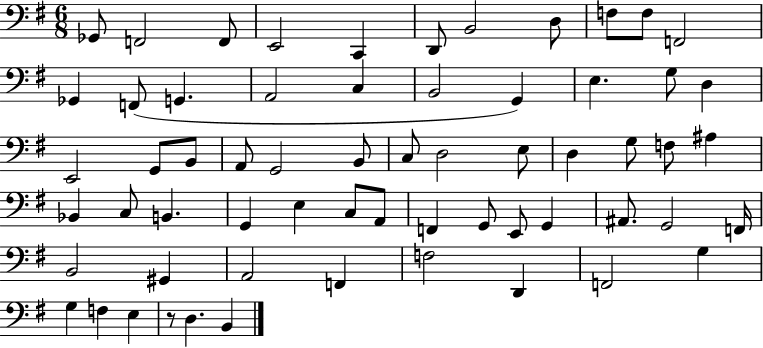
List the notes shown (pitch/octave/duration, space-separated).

Gb2/e F2/h F2/e E2/h C2/q D2/e B2/h D3/e F3/e F3/e F2/h Gb2/q F2/e G2/q. A2/h C3/q B2/h G2/q E3/q. G3/e D3/q E2/h G2/e B2/e A2/e G2/h B2/e C3/e D3/h E3/e D3/q G3/e F3/e A#3/q Bb2/q C3/e B2/q. G2/q E3/q C3/e A2/e F2/q G2/e E2/e G2/q A#2/e. G2/h F2/s B2/h G#2/q A2/h F2/q F3/h D2/q F2/h G3/q G3/q F3/q E3/q R/e D3/q. B2/q